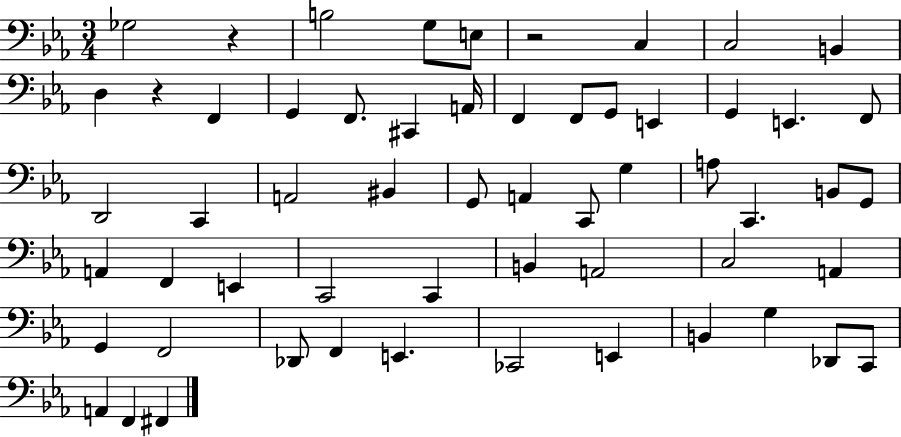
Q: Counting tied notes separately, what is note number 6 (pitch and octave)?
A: C3